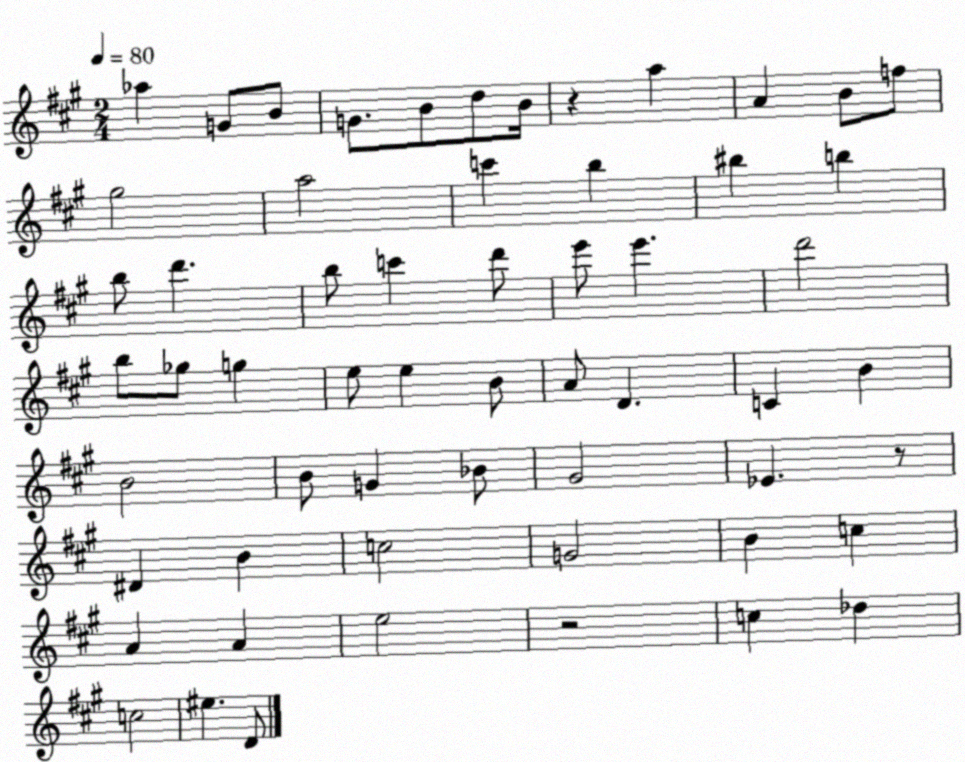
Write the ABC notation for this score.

X:1
T:
M:2/4
L:1/8
Q:1/4=80
K:A
_a2 =G B | =G3/2 B d B/2 | z2 a2 | A2 B =f |
g4 | a4 | =c'2 b2 | ^b2 =b2 |
b d'3 | b =c'2 d' | e' e'3 | d'4 |
b _g =g2 | e e2 B | A D3 | =C2 B2 |
B4 | B =G2 _B | G4 | _E3 z |
^D2 B2 | =c4 | =G4 | B2 =c2 |
A2 A2 | e4 | z4 | =c2 _d2 |
=c4 | ^e3 D |]